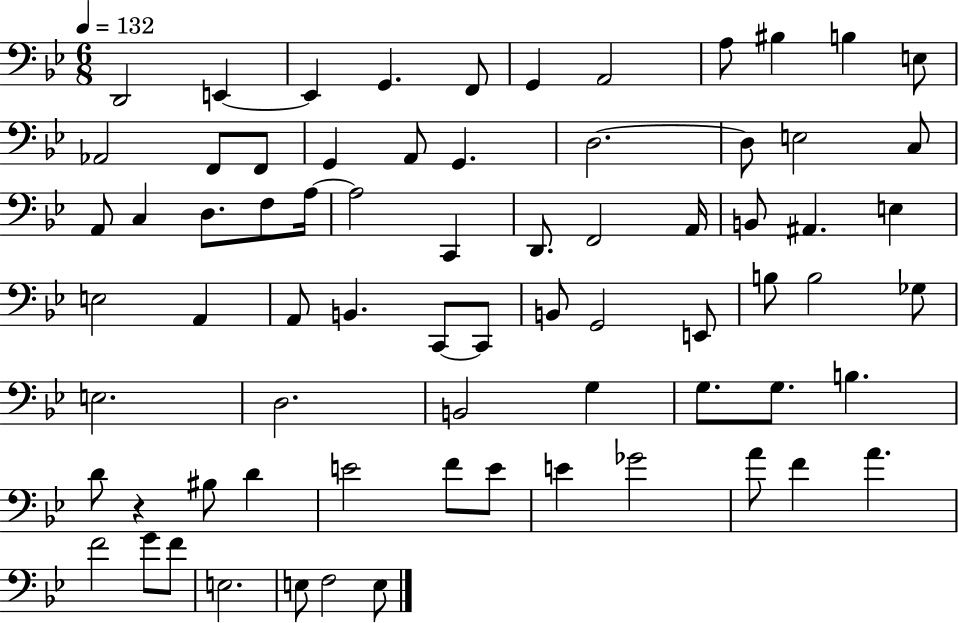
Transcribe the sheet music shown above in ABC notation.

X:1
T:
M:6/8
L:1/8
Q:1/4=132
K:Bb clef=bass
D,,4 =E,,2- | =E,,2 G,,3 F,, | G,,2 A,,4 | A, ^B,2 =B,2 =E, |
_A,,4 F,, F,, | G,,2 A,, G,,3 | D,6- | D, =E,4 C, |
A,, C,2 D,3/2 F, A,/2- | A,4 C,,2 | D,,3/2 F,,4 A,,/2 | =B,, ^A,,3 =E,2 |
=E,4 A,,2 | A,, =B,,3 C,,- C,, | =B,, G,,4 =E,, | =B, =B,4 _G, |
=E,6 | D,6 | =B,,4 G,2 | G,3/2 G,3/2 =B,3 |
D z2 ^B, D2 | =E4 F =E | =E2 _G4 | A F2 A3 |
F4 G F | =E,6 | =E, F,4 =E, |]